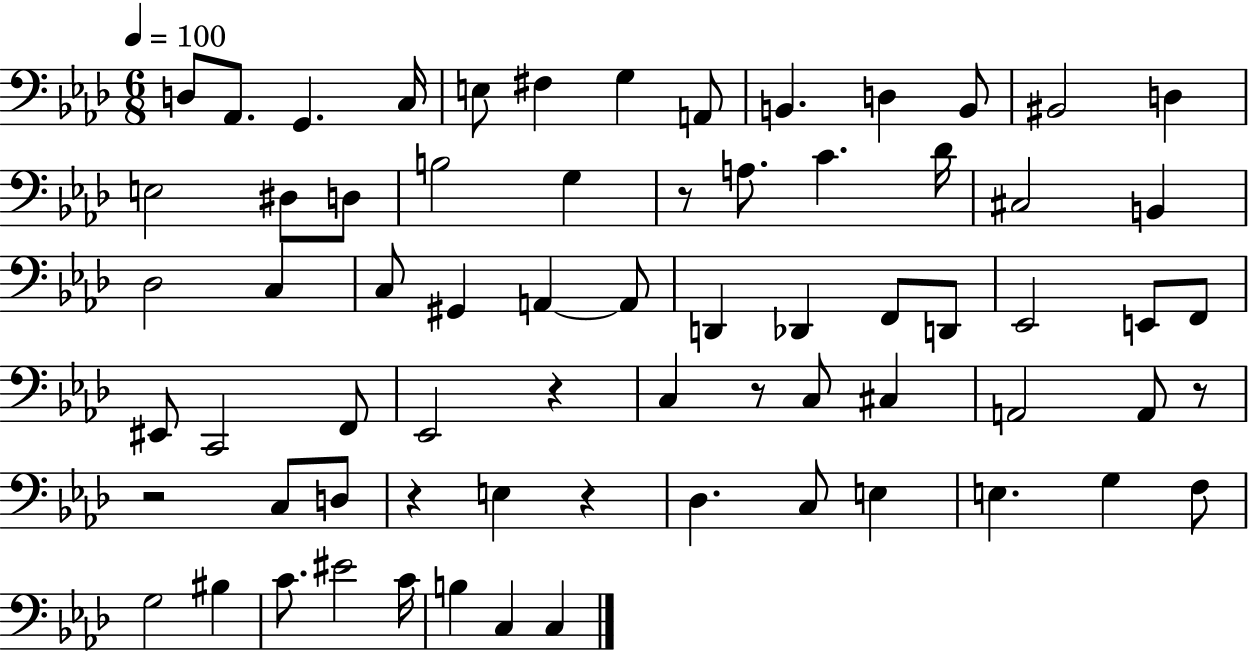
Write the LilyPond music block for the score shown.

{
  \clef bass
  \numericTimeSignature
  \time 6/8
  \key aes \major
  \tempo 4 = 100
  d8 aes,8. g,4. c16 | e8 fis4 g4 a,8 | b,4. d4 b,8 | bis,2 d4 | \break e2 dis8 d8 | b2 g4 | r8 a8. c'4. des'16 | cis2 b,4 | \break des2 c4 | c8 gis,4 a,4~ a,8 | d,4 des,4 f,8 d,8 | ees,2 e,8 f,8 | \break eis,8 c,2 f,8 | ees,2 r4 | c4 r8 c8 cis4 | a,2 a,8 r8 | \break r2 c8 d8 | r4 e4 r4 | des4. c8 e4 | e4. g4 f8 | \break g2 bis4 | c'8. eis'2 c'16 | b4 c4 c4 | \bar "|."
}